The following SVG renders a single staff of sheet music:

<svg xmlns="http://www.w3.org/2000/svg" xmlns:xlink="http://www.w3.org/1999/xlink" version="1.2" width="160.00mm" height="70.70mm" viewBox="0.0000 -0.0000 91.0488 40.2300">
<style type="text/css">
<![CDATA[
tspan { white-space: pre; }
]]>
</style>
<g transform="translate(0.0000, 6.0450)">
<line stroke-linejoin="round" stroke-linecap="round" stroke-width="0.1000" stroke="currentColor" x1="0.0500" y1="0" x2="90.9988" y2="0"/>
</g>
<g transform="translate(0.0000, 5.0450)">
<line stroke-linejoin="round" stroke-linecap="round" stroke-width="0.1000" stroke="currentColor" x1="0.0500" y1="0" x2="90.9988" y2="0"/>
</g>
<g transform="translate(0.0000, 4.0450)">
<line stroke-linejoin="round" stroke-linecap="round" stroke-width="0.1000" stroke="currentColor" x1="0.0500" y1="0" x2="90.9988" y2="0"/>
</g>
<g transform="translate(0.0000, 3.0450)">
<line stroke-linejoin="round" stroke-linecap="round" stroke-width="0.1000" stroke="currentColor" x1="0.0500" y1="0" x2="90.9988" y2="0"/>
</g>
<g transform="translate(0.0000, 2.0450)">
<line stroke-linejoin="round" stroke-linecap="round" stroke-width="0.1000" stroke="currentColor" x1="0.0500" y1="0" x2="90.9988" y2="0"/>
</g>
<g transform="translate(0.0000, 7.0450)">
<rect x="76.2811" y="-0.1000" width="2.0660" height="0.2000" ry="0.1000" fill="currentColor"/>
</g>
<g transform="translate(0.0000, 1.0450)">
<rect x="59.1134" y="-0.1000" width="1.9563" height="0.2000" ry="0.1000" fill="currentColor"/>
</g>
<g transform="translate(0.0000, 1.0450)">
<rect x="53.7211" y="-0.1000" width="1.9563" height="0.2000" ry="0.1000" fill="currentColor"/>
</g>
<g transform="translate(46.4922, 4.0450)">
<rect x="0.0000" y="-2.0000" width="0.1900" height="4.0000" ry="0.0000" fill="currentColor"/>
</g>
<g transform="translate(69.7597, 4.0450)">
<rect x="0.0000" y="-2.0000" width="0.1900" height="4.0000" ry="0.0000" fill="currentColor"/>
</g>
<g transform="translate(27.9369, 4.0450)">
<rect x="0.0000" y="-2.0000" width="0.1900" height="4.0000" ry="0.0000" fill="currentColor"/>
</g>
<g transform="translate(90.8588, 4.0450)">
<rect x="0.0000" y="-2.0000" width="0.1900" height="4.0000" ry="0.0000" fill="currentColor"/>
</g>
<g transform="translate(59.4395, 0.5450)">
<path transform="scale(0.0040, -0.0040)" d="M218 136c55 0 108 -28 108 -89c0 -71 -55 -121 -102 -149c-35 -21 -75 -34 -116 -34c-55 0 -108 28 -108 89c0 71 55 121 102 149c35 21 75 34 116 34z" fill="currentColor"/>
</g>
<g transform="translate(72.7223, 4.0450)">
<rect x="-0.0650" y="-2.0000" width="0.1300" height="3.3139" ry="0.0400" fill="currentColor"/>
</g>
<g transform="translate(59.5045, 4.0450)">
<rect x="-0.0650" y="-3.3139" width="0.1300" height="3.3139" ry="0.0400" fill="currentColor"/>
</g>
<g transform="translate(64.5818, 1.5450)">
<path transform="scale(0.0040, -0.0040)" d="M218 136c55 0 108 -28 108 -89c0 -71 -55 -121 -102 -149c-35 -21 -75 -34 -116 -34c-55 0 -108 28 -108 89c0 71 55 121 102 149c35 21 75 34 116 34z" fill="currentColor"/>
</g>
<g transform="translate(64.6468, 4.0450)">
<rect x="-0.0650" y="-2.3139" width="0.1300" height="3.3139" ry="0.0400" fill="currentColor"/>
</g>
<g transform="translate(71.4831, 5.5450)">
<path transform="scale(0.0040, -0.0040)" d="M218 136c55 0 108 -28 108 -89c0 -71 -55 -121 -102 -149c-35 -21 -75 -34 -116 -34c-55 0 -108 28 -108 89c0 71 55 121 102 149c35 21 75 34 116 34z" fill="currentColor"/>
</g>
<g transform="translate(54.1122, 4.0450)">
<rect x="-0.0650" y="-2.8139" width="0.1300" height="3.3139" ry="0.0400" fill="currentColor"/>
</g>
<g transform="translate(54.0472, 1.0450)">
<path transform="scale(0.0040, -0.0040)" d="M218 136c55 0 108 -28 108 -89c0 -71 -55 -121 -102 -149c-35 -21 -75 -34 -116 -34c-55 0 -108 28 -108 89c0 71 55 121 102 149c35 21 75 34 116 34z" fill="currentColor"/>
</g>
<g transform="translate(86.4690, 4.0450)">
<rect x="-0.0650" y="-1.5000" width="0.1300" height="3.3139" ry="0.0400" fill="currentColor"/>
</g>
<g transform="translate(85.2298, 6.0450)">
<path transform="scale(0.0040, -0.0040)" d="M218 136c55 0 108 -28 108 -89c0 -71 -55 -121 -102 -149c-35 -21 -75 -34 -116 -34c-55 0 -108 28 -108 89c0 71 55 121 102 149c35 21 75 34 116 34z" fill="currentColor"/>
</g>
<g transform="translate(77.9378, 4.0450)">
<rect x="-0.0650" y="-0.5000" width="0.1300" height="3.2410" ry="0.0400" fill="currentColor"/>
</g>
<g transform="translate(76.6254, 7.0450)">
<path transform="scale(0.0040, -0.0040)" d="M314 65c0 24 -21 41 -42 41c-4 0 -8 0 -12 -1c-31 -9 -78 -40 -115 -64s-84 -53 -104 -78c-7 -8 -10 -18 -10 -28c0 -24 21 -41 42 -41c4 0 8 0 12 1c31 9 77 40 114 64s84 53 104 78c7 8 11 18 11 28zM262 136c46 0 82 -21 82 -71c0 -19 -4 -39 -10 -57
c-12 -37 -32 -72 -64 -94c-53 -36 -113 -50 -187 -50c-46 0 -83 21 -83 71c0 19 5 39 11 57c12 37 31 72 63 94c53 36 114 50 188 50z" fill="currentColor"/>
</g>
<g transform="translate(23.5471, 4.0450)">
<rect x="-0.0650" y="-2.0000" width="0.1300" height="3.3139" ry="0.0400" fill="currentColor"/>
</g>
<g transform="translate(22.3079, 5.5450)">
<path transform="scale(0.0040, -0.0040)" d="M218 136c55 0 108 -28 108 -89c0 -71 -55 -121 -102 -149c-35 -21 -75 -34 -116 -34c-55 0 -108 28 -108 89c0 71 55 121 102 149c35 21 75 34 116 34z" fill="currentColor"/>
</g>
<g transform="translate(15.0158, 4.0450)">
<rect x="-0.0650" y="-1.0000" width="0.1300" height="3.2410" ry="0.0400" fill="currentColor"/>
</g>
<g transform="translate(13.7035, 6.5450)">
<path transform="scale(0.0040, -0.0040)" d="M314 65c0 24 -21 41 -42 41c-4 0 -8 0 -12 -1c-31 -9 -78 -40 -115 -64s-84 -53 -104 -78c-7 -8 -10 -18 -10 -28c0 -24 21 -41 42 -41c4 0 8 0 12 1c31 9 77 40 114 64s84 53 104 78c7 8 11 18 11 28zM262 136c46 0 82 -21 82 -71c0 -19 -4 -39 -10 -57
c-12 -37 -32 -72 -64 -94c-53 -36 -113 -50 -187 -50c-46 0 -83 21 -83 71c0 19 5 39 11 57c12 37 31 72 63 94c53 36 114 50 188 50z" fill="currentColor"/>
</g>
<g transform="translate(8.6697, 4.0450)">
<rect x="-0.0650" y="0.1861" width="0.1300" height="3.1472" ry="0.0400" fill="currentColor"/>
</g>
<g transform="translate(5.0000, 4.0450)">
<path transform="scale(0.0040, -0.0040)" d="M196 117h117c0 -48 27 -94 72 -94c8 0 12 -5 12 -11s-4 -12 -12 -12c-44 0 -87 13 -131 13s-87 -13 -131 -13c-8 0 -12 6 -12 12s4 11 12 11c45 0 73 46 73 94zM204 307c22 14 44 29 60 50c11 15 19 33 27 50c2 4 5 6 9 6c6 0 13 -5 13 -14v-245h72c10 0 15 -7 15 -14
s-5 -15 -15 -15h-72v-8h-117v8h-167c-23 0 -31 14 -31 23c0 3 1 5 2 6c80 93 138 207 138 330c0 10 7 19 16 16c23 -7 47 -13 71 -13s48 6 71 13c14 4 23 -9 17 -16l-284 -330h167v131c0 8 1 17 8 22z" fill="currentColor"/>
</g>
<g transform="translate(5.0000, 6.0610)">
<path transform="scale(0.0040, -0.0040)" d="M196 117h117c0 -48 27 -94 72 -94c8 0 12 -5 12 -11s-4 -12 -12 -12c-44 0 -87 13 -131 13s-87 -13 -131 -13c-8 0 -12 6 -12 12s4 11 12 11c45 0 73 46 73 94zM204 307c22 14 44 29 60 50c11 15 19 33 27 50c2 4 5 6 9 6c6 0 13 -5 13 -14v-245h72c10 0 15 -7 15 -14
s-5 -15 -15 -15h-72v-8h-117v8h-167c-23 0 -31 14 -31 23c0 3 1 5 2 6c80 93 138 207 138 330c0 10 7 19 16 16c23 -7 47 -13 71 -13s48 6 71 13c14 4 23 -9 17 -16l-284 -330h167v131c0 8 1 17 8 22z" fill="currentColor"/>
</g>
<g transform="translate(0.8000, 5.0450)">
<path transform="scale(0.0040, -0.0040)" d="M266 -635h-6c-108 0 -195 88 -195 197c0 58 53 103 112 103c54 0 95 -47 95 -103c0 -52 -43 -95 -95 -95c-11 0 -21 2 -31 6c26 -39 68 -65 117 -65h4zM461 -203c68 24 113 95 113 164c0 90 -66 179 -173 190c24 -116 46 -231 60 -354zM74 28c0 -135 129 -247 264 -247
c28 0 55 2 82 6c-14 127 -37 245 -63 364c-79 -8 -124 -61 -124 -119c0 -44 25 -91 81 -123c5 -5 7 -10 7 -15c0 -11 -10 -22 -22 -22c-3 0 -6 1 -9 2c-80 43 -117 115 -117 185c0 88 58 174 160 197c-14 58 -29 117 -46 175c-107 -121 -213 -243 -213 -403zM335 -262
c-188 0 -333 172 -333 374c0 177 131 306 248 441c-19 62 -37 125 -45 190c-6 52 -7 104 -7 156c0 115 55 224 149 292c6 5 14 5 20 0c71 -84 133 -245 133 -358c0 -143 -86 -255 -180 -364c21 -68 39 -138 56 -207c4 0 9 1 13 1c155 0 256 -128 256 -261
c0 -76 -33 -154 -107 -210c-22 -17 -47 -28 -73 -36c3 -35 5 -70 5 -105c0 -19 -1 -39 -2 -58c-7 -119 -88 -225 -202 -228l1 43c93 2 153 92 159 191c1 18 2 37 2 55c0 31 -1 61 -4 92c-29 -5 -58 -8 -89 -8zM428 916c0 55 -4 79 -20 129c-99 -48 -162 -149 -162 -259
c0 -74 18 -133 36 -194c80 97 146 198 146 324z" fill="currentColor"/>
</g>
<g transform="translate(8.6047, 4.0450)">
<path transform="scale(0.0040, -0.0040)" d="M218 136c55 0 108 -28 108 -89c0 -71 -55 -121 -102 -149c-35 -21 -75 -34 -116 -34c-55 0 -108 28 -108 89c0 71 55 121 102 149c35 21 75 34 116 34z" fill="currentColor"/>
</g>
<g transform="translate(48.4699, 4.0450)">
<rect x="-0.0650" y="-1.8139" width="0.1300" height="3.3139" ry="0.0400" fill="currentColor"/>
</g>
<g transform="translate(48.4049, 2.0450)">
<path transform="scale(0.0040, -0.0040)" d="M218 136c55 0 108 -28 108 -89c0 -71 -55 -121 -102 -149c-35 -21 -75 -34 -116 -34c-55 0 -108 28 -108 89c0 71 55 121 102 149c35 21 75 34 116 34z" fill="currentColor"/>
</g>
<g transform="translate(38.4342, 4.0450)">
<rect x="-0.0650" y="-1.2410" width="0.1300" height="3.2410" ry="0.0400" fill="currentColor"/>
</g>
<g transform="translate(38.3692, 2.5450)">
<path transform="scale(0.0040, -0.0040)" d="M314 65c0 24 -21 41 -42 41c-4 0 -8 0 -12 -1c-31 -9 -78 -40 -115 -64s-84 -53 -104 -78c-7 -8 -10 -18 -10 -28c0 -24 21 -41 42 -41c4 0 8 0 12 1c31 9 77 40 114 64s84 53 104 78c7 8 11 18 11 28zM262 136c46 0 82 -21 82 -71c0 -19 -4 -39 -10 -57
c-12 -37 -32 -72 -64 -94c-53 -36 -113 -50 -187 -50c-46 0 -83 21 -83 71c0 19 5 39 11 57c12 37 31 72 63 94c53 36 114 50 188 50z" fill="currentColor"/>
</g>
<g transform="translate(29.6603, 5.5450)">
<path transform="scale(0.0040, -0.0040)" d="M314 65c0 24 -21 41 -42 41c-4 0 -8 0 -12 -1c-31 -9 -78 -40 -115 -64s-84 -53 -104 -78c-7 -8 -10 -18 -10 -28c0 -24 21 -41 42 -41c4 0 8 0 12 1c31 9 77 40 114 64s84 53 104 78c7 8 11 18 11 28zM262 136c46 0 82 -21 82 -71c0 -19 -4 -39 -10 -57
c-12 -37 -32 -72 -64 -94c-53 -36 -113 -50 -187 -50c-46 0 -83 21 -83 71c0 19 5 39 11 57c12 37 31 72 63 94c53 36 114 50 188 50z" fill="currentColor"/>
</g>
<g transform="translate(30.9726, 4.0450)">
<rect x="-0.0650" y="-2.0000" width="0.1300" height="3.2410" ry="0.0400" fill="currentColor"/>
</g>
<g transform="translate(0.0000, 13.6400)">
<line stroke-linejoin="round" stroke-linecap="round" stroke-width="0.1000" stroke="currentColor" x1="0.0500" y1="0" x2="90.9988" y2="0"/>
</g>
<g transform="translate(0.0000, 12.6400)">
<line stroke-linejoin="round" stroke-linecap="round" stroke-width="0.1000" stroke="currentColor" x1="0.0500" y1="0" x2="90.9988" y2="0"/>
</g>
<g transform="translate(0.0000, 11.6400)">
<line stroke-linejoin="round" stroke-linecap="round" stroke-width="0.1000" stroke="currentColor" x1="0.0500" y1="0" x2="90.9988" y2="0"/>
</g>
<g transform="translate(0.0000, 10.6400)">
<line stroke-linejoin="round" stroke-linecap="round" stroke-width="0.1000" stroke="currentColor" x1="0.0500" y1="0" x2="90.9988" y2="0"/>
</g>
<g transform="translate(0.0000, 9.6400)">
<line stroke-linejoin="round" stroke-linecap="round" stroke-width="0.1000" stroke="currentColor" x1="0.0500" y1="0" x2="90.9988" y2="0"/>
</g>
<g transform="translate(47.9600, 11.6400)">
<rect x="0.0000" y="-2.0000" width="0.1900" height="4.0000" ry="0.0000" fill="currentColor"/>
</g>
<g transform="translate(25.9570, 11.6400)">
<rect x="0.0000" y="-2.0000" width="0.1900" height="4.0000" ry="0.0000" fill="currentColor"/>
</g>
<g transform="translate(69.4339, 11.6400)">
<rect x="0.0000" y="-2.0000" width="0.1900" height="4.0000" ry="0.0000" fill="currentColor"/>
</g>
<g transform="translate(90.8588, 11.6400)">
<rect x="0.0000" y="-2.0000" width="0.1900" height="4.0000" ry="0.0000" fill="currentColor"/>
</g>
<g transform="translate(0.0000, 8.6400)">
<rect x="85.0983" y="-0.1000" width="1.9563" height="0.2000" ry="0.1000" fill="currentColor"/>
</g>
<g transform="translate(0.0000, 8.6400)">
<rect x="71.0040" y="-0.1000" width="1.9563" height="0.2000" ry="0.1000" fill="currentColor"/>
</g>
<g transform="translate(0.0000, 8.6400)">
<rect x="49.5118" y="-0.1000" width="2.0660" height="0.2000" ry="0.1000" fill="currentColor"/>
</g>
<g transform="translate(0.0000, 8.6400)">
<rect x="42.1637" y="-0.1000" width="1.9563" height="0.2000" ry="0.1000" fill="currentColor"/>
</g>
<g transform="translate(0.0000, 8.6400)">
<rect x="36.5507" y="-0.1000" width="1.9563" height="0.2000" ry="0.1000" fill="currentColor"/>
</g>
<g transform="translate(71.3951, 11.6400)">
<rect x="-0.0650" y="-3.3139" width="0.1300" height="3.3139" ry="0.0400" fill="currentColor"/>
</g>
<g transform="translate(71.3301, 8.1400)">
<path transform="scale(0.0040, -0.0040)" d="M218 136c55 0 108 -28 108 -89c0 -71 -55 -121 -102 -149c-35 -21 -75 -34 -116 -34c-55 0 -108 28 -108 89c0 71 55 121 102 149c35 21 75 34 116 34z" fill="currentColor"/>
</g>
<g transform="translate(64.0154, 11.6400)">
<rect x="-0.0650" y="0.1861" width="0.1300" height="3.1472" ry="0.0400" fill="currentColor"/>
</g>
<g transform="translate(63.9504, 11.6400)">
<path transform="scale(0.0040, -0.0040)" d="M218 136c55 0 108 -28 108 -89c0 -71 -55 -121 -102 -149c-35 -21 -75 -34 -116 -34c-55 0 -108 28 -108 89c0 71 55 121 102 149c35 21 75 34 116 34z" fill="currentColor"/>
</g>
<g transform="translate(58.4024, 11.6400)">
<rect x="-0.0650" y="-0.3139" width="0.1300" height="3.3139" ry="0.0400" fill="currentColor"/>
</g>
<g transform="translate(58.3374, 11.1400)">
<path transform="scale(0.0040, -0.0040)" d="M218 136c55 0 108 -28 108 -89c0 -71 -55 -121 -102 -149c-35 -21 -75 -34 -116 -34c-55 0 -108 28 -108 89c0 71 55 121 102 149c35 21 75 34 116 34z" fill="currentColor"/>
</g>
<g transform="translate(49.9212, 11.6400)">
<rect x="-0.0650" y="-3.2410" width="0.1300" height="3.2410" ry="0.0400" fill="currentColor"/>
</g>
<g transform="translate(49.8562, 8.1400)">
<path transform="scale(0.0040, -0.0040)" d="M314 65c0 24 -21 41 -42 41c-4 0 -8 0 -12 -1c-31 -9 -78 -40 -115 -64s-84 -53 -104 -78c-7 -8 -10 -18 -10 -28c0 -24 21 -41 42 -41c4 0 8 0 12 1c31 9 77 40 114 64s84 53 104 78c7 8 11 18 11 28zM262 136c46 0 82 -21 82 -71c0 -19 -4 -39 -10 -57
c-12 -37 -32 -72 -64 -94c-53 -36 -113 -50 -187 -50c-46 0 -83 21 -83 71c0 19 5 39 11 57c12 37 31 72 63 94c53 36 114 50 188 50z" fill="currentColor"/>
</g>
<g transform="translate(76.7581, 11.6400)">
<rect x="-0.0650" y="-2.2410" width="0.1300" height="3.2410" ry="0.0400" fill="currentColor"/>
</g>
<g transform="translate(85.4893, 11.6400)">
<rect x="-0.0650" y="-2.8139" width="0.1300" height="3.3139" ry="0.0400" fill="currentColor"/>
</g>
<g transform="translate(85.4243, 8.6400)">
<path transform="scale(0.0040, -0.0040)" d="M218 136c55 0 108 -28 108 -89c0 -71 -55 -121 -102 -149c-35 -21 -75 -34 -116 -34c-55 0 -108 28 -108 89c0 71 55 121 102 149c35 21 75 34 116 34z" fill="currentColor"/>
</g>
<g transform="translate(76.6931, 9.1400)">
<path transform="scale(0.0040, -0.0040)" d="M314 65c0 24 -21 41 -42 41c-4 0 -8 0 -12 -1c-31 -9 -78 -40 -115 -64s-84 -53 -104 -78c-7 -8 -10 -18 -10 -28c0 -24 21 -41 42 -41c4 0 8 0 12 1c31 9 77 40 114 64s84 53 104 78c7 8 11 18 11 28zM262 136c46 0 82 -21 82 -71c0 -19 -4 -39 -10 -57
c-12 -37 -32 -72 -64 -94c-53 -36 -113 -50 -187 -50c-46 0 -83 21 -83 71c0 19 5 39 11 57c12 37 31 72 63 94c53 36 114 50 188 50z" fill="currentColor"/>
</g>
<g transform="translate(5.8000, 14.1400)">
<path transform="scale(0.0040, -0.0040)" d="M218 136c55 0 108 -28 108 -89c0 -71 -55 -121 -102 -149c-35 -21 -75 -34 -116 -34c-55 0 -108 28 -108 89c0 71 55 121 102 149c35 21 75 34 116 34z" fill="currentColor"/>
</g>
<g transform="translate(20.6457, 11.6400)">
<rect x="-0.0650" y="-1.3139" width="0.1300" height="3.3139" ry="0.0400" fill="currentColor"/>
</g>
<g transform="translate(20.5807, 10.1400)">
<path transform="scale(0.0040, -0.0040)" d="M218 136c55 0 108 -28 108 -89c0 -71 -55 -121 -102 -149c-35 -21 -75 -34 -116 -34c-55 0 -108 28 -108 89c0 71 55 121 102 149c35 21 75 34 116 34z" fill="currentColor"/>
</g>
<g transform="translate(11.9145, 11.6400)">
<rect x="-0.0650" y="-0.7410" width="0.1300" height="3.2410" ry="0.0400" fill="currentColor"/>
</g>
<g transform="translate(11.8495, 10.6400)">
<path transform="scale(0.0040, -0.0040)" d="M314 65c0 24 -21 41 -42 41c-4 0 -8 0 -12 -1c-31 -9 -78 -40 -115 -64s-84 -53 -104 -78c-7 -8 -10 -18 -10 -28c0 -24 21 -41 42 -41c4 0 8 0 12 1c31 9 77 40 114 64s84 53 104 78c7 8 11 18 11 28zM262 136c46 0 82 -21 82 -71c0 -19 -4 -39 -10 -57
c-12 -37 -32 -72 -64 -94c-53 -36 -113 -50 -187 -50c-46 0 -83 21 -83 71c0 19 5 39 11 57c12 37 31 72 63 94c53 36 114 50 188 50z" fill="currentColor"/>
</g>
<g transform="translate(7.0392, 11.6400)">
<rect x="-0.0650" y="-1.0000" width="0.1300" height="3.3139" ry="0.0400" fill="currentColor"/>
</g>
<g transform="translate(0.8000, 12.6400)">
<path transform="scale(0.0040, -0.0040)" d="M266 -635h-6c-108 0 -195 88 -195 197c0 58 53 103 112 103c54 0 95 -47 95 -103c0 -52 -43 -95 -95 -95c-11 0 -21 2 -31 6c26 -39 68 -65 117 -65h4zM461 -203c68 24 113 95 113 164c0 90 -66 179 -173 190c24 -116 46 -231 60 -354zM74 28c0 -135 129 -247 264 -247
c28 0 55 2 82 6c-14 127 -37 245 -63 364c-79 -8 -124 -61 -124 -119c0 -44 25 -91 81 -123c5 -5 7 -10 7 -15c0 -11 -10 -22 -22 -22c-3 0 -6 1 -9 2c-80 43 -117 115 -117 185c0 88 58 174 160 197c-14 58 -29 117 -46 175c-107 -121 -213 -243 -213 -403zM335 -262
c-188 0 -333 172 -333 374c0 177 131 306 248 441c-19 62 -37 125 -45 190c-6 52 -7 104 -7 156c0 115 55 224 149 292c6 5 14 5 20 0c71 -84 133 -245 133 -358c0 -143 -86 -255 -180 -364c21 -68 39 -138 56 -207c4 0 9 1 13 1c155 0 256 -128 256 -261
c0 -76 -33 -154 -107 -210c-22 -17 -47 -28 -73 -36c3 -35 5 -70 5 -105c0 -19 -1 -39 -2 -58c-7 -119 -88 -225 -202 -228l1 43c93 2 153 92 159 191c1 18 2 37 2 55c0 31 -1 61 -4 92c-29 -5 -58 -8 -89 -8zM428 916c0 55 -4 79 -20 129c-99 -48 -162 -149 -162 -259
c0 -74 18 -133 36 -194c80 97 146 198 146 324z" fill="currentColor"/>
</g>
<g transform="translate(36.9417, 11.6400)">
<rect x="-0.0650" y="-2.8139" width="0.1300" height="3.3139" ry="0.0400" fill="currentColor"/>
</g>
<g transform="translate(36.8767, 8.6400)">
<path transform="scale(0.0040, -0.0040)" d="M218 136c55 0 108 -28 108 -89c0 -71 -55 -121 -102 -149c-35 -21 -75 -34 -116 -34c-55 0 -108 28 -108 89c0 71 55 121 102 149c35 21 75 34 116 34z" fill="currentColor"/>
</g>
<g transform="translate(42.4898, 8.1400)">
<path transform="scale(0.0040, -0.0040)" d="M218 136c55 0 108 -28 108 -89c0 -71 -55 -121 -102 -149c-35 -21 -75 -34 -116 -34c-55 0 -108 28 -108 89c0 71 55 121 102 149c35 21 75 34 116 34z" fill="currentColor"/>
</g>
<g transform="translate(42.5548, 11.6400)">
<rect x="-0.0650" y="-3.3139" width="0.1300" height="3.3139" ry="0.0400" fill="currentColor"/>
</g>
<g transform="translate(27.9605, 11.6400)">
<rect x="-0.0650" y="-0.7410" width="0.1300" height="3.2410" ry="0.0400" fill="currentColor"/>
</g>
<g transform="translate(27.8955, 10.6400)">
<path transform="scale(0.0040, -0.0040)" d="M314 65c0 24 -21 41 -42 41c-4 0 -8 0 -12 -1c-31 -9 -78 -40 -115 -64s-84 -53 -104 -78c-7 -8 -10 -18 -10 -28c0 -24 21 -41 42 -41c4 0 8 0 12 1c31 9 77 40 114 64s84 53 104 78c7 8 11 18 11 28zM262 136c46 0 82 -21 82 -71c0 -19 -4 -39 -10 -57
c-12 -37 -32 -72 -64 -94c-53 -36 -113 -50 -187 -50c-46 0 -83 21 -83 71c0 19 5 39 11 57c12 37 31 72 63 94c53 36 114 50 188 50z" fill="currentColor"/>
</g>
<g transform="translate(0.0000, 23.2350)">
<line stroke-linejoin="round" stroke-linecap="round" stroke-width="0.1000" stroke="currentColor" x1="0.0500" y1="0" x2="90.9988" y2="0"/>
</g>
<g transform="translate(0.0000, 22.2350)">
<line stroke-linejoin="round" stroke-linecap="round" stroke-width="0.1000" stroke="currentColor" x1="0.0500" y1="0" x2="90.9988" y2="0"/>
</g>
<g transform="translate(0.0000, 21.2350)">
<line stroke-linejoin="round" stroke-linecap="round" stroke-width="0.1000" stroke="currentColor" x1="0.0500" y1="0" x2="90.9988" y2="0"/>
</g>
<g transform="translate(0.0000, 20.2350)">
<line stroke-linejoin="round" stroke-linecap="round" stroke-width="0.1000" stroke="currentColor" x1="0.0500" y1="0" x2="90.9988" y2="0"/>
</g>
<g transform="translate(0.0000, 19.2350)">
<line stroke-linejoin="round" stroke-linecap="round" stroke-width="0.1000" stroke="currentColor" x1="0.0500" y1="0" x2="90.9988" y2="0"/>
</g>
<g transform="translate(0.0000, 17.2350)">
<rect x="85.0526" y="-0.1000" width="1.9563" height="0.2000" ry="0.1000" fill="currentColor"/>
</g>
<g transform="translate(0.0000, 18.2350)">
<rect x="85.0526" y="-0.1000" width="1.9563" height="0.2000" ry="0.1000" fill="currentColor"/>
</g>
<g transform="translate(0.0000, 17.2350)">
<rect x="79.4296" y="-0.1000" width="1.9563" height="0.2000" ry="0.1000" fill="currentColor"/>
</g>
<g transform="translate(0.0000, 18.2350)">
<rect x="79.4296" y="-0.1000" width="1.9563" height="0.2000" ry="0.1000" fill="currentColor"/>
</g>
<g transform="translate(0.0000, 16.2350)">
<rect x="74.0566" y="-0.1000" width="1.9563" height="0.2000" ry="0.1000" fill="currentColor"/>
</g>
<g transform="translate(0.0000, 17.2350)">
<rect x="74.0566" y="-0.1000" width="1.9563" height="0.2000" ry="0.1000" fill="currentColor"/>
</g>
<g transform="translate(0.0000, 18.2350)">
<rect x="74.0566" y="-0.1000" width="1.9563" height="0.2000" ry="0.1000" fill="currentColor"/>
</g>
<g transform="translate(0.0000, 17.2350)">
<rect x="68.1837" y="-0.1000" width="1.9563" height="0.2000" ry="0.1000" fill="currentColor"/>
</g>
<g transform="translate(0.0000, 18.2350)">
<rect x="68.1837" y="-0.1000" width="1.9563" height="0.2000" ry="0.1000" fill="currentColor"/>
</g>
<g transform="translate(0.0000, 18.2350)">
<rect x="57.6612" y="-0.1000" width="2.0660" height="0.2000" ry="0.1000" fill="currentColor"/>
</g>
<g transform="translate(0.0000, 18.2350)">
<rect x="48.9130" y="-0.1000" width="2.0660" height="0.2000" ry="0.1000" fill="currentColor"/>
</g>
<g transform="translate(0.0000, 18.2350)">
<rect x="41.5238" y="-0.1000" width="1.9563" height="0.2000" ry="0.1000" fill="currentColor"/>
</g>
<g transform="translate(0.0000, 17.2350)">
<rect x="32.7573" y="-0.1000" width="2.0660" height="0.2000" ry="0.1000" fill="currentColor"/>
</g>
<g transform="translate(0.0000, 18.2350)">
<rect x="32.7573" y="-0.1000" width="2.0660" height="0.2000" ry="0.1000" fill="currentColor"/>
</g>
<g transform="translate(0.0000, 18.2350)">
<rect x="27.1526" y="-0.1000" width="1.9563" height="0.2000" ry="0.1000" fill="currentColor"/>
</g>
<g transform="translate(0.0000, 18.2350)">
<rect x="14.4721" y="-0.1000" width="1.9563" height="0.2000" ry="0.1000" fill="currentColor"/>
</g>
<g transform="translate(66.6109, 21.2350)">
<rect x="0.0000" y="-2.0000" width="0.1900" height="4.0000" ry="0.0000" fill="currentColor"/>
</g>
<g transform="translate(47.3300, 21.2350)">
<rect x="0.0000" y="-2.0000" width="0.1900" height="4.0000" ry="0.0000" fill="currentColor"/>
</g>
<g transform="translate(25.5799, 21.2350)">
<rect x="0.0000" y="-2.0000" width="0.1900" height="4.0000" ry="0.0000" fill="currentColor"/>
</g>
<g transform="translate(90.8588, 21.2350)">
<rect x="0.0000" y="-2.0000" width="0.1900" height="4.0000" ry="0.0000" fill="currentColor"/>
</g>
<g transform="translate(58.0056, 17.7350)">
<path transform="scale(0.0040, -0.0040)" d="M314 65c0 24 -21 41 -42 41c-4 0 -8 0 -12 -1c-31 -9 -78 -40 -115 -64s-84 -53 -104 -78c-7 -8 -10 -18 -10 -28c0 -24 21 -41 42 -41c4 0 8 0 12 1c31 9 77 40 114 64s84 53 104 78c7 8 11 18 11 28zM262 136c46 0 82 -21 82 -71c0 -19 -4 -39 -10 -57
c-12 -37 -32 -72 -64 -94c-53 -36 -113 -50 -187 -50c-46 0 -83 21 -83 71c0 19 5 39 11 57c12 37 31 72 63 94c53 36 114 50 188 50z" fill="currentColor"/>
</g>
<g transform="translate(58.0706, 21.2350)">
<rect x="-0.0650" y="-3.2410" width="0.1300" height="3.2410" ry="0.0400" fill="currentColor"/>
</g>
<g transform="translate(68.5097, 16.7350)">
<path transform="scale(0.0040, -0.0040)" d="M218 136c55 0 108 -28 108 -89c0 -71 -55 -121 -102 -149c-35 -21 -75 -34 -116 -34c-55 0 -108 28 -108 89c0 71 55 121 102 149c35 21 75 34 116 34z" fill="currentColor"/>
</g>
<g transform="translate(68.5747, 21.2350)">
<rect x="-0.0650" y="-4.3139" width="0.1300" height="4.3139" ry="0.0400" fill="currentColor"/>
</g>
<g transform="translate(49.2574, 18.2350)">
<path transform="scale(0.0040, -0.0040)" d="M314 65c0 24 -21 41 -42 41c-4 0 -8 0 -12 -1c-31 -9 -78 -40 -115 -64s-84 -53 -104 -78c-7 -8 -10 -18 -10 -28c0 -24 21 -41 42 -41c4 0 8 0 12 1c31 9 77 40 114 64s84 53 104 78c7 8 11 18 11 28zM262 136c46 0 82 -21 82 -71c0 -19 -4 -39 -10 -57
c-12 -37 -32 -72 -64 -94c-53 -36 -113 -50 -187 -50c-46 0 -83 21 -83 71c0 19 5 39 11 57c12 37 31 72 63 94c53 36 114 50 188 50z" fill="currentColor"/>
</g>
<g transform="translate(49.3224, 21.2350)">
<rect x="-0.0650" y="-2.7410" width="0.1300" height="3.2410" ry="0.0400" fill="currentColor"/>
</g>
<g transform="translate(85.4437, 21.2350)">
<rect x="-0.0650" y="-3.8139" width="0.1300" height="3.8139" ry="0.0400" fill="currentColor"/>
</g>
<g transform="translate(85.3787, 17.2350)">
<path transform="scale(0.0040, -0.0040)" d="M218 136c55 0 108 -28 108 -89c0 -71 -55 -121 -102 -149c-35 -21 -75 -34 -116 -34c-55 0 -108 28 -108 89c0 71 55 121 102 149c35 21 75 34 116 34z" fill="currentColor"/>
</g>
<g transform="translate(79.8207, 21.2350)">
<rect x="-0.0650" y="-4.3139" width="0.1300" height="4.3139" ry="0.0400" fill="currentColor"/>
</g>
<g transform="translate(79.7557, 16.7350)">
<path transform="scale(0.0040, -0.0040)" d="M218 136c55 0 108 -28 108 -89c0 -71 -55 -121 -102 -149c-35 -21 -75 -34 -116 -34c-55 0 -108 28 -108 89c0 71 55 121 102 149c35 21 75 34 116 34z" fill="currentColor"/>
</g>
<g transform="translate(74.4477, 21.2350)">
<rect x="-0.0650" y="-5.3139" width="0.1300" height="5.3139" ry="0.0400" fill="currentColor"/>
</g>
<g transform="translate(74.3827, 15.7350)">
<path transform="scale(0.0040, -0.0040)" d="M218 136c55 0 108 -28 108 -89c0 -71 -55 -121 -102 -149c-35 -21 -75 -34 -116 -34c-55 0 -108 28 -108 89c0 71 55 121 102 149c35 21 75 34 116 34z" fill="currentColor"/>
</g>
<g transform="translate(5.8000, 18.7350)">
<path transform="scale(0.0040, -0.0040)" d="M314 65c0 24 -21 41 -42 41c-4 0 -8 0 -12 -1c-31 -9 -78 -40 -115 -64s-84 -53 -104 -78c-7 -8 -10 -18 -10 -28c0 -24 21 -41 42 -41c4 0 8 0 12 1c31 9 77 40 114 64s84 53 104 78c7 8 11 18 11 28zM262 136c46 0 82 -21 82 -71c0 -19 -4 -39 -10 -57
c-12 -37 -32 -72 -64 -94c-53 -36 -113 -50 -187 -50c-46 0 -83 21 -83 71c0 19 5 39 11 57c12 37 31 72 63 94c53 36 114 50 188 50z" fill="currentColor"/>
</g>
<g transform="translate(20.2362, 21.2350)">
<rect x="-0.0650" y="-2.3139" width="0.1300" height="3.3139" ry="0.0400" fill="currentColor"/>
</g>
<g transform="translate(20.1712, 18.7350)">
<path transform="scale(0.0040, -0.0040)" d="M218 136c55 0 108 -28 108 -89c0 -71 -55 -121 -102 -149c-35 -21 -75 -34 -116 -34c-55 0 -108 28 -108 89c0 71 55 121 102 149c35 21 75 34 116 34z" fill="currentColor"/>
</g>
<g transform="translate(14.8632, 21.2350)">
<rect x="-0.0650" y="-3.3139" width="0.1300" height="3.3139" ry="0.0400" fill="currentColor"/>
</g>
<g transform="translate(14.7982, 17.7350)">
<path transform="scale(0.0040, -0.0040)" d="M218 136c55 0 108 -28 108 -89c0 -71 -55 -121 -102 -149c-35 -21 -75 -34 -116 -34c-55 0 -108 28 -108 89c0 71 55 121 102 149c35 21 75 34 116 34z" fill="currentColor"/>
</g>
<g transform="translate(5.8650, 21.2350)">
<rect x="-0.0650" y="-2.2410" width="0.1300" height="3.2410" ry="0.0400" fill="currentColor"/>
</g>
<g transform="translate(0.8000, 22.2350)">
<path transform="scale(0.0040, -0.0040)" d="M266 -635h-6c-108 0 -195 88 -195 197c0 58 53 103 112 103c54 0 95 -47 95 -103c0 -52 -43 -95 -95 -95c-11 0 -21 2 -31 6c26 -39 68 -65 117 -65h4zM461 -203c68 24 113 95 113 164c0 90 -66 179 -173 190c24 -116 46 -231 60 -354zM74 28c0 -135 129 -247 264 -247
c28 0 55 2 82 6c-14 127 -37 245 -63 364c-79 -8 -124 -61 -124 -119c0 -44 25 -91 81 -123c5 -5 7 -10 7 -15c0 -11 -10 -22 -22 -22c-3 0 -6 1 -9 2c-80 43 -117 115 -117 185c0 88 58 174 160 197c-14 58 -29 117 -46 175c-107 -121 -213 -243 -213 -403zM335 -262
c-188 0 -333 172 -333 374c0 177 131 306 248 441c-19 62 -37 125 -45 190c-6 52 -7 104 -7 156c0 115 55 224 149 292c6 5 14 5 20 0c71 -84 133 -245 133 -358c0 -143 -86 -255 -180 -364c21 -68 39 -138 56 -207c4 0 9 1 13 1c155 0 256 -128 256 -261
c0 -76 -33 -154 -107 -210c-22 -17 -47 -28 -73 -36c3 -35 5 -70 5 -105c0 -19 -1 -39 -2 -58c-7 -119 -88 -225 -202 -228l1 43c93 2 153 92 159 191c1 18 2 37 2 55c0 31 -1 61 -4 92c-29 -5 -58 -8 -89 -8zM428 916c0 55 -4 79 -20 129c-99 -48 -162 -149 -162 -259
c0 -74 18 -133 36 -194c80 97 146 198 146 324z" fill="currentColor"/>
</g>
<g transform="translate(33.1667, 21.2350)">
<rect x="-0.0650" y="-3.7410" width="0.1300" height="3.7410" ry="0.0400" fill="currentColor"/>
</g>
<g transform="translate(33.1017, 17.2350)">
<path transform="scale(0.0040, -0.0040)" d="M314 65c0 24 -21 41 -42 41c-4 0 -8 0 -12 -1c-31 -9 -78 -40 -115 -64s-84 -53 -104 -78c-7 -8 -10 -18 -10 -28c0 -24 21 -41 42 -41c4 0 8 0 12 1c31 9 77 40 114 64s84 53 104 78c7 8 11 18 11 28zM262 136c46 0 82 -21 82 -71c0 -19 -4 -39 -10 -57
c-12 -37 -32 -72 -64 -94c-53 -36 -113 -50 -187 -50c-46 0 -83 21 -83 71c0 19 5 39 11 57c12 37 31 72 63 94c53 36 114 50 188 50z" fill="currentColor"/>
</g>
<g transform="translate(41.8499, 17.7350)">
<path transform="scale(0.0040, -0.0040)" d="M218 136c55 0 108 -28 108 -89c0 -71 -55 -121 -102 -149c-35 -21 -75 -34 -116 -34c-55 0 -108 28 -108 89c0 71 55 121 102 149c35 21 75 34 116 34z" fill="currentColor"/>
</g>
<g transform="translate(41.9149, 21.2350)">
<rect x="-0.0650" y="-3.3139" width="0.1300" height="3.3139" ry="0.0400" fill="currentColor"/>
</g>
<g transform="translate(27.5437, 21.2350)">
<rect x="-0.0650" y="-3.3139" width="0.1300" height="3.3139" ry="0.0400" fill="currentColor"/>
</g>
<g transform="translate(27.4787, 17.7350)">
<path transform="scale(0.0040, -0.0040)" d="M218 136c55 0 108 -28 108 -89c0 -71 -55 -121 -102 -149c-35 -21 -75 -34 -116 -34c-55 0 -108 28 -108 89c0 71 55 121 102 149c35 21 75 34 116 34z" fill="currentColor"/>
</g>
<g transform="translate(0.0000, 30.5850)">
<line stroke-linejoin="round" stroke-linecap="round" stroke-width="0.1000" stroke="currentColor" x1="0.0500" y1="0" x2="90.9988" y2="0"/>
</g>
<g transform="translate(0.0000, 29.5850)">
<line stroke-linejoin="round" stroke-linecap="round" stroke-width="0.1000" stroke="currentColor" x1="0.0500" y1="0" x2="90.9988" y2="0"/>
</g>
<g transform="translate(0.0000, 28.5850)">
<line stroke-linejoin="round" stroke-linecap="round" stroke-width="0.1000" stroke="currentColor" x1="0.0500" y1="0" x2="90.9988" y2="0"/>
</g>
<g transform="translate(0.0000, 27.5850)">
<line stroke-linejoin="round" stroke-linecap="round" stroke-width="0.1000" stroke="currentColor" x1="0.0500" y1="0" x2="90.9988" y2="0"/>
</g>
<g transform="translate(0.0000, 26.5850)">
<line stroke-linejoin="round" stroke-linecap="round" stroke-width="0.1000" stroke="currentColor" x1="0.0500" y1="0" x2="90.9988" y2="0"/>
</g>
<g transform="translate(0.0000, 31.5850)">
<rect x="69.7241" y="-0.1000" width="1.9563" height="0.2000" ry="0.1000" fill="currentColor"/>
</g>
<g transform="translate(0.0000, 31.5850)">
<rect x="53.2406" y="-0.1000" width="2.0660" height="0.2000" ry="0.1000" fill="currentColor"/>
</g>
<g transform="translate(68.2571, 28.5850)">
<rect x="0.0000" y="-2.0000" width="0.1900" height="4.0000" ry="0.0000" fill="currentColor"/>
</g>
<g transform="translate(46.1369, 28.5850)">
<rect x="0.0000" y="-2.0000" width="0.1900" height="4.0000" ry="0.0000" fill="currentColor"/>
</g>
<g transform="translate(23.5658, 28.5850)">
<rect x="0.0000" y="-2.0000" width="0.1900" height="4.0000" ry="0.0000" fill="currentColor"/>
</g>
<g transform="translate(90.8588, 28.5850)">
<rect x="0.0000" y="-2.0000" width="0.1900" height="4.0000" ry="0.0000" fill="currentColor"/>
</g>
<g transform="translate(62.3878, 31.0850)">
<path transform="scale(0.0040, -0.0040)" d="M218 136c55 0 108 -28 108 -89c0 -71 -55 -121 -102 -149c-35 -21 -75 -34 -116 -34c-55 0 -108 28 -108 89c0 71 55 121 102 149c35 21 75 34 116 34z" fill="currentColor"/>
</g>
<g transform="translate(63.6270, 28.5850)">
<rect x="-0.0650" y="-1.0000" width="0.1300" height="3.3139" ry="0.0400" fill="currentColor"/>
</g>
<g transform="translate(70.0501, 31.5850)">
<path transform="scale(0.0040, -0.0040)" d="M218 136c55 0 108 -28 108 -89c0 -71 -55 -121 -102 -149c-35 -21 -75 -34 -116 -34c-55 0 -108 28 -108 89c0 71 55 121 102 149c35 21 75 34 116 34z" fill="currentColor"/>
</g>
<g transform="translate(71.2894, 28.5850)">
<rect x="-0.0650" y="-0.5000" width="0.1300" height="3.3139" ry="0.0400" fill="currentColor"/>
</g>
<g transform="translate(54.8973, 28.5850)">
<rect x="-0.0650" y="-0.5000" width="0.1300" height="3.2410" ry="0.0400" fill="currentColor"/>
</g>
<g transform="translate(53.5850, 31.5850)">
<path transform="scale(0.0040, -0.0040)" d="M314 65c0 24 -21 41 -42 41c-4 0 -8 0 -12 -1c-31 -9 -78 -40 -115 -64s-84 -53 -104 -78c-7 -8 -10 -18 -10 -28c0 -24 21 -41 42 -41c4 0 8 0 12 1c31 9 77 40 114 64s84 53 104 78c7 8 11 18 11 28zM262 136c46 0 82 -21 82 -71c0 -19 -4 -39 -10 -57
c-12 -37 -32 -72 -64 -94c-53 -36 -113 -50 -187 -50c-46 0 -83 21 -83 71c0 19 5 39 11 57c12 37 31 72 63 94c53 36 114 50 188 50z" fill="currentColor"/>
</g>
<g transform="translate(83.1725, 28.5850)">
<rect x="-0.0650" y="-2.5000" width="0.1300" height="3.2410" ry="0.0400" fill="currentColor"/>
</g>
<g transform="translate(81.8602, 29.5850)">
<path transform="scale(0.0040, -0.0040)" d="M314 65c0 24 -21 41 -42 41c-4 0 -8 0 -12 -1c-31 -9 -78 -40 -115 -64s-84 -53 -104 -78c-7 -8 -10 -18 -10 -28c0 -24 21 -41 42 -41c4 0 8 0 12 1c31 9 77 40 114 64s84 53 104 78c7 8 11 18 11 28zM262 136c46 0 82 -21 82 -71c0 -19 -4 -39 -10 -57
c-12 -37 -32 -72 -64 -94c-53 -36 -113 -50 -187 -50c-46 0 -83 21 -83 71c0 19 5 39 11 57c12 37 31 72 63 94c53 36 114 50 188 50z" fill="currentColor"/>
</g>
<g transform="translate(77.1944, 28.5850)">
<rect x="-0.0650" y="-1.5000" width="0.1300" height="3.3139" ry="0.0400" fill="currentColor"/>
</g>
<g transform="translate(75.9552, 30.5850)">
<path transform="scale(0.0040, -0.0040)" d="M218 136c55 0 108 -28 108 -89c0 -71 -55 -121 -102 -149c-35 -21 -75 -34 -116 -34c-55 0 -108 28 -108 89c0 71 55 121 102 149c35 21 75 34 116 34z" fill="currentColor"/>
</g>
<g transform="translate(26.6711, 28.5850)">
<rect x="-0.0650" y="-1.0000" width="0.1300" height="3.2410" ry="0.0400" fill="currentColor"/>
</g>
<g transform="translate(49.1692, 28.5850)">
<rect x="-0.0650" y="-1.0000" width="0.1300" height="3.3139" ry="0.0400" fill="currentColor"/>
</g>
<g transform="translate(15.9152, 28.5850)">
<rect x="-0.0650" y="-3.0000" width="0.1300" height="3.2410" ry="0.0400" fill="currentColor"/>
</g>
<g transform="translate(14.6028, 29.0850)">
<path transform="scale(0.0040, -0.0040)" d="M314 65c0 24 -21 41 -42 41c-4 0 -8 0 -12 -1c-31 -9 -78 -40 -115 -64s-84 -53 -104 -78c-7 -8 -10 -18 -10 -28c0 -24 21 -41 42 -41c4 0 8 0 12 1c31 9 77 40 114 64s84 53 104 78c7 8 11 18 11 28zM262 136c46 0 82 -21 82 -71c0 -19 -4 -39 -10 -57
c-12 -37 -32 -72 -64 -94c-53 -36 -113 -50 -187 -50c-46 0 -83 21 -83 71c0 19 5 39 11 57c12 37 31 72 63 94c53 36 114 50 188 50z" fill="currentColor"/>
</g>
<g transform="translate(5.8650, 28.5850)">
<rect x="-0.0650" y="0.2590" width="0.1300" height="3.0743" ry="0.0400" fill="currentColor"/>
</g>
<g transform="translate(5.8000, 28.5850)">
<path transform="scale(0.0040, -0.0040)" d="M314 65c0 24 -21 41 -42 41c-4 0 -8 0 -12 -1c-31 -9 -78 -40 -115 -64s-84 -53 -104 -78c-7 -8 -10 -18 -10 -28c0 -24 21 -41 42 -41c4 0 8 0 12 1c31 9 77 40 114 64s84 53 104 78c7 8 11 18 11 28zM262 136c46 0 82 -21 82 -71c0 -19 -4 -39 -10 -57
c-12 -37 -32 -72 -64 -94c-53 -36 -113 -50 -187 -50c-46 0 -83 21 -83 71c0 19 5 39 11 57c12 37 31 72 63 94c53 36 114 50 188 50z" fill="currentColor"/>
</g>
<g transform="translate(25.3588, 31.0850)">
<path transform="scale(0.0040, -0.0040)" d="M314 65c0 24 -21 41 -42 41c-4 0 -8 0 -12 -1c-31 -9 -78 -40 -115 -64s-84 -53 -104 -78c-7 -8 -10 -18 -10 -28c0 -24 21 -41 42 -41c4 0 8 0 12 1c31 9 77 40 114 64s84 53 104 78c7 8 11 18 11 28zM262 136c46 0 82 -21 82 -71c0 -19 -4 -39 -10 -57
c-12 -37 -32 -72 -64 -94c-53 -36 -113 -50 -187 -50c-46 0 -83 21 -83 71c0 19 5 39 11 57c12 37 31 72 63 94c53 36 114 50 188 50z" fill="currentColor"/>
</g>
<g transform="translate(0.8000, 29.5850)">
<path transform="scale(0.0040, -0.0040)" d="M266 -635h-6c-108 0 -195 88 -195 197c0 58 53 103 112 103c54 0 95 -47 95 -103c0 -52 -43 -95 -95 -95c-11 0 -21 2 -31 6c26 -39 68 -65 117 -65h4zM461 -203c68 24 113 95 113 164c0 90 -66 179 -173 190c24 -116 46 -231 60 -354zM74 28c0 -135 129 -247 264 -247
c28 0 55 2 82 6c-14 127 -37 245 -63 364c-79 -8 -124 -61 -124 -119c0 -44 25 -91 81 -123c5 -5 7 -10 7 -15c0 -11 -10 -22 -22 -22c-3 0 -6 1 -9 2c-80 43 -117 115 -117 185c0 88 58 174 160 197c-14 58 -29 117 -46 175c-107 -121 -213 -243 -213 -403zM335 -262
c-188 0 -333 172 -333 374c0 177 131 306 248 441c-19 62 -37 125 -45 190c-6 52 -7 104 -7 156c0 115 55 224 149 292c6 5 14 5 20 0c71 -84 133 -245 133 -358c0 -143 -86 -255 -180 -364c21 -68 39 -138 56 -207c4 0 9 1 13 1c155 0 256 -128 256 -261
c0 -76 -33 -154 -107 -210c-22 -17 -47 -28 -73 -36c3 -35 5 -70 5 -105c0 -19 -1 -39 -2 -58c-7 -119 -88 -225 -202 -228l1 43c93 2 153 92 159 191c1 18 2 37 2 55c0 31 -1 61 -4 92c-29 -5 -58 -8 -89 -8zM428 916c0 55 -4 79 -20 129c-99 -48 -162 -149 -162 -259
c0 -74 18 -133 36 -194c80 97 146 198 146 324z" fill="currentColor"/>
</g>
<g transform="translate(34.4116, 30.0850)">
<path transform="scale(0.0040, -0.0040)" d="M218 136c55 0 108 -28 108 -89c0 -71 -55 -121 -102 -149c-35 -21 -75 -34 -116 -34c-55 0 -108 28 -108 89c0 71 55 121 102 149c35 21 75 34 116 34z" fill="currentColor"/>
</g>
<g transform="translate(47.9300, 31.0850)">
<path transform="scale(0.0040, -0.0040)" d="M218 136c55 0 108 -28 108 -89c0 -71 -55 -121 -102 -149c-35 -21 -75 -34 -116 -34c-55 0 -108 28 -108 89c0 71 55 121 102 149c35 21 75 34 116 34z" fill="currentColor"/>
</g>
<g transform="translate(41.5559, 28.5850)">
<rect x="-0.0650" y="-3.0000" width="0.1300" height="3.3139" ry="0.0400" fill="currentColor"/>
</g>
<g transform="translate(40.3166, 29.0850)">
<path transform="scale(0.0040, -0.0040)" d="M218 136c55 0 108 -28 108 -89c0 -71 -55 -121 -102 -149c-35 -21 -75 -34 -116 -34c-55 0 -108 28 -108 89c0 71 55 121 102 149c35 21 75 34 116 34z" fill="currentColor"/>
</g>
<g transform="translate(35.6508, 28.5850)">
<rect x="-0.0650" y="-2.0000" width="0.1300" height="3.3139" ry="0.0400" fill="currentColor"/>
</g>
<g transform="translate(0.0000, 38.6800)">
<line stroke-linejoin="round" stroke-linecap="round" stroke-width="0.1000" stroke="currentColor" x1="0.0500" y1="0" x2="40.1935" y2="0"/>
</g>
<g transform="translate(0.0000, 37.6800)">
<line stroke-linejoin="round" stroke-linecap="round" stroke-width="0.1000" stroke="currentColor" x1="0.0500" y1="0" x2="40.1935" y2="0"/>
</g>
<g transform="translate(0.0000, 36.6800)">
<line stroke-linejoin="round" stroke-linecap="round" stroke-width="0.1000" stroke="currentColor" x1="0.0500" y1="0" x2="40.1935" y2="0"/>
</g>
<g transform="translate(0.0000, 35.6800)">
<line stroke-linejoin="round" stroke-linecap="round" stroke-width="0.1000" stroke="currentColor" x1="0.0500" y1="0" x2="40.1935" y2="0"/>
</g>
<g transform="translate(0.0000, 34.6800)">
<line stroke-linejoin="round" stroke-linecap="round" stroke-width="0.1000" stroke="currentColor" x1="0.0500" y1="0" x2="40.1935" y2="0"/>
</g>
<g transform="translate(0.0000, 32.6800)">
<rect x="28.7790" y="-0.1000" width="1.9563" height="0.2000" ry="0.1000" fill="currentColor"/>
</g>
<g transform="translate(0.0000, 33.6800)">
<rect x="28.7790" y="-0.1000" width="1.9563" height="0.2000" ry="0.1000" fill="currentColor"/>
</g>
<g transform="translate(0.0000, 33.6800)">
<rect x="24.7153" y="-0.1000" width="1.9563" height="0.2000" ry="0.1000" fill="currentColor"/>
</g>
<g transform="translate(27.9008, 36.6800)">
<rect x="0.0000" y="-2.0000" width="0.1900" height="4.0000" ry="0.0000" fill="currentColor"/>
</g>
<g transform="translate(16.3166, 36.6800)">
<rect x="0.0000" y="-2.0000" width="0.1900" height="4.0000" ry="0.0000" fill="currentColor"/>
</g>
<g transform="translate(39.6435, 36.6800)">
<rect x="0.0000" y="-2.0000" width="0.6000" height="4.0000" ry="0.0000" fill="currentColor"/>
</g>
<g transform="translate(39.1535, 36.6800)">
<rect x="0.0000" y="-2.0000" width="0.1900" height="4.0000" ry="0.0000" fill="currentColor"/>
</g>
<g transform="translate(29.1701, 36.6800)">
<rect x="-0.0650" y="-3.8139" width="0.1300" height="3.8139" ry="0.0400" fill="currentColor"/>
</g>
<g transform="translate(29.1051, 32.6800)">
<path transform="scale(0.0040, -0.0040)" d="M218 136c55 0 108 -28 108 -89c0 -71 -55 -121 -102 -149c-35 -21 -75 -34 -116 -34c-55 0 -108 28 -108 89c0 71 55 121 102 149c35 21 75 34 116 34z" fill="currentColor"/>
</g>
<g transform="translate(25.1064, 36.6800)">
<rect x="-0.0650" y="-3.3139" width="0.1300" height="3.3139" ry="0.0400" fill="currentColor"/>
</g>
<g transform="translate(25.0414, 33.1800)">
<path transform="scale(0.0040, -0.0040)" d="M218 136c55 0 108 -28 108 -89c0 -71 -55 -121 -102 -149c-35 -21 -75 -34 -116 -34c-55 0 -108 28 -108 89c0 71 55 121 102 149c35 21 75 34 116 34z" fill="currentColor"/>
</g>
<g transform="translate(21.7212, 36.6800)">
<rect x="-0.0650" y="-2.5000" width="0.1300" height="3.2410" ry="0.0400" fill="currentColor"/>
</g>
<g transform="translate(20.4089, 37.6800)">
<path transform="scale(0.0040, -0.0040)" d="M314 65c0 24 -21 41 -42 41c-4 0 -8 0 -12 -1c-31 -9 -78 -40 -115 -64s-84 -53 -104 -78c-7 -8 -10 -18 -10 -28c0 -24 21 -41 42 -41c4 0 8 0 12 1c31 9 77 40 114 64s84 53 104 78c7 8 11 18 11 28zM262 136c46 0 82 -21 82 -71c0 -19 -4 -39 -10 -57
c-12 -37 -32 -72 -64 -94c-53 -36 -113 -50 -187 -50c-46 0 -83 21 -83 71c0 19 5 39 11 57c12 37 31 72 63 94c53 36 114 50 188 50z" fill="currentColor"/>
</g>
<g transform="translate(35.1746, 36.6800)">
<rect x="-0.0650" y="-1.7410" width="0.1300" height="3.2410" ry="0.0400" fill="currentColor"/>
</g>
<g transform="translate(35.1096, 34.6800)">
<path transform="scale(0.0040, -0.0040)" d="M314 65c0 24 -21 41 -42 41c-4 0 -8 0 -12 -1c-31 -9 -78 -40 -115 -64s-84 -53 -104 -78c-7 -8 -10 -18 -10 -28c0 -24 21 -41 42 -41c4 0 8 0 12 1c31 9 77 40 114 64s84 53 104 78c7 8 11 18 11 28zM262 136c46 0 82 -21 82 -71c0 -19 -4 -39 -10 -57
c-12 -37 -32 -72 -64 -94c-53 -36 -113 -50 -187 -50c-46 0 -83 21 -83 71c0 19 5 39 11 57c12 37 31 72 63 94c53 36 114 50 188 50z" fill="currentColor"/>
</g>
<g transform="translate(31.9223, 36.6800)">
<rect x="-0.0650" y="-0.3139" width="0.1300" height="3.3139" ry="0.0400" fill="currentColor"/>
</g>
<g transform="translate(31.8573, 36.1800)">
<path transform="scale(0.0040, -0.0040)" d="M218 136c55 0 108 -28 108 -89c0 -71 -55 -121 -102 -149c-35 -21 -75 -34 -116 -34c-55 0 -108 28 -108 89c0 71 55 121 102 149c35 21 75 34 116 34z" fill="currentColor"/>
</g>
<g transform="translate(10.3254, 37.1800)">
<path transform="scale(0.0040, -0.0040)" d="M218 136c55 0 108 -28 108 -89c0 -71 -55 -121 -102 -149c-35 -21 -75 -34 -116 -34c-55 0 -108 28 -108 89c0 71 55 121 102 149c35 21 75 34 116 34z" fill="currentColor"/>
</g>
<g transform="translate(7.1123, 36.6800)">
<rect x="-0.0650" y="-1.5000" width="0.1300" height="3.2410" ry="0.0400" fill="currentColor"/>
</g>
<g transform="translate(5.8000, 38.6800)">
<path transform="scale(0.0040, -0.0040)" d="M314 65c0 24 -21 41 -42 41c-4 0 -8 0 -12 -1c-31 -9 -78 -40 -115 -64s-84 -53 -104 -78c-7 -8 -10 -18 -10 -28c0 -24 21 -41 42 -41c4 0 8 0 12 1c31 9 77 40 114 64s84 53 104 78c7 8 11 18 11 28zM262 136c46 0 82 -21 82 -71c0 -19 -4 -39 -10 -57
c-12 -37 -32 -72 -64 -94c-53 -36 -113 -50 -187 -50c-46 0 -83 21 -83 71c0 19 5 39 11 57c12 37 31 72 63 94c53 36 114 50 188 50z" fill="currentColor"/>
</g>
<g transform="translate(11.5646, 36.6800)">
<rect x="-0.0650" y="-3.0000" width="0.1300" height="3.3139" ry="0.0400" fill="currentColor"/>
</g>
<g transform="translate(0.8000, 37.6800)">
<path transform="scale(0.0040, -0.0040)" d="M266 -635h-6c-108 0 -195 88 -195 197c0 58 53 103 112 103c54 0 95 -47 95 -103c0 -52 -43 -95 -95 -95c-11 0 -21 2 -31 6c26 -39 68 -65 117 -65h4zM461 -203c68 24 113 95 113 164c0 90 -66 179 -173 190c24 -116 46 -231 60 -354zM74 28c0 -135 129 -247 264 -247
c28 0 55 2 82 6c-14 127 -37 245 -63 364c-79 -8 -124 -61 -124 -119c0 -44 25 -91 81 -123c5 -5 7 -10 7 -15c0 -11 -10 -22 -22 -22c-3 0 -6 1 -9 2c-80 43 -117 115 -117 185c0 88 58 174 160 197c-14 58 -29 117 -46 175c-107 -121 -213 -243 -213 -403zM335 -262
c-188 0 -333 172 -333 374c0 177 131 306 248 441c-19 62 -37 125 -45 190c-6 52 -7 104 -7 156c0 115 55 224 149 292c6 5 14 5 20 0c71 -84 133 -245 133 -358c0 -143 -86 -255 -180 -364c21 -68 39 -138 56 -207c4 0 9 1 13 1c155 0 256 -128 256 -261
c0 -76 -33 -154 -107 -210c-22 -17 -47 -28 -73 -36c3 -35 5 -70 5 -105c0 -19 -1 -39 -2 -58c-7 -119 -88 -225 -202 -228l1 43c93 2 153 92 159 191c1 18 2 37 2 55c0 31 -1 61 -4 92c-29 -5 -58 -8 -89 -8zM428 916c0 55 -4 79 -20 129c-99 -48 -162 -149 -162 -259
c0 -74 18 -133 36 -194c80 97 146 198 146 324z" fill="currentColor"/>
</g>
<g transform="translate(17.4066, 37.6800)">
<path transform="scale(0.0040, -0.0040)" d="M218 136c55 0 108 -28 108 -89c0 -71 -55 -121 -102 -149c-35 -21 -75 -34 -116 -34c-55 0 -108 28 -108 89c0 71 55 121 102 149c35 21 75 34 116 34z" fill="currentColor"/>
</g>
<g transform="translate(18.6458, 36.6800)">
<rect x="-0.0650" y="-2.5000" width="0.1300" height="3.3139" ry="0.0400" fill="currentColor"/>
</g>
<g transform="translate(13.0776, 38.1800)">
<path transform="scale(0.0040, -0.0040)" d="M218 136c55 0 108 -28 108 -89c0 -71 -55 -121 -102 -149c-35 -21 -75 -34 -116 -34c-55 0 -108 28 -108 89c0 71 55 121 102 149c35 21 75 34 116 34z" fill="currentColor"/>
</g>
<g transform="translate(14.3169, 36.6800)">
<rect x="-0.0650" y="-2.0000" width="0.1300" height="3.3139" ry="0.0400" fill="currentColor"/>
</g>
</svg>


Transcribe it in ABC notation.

X:1
T:
M:4/4
L:1/8
K:C
B2 D4 F2 | F4 e4 | f2 a2 b2 g2 | F2 C4 E2 |
D2 d4 e2 | d4 a2 b2 | b4 c2 B2 | b2 g4 a2 |
g4 b2 g2 | b2 c'4 b2 | a4 b4 | d'2 f'2 d'2 c'2 |
B4 A4 | D4 F2 A2 | D2 C4 D2 | C2 E2 G4 |
E4 A2 F2 | G2 G4 b2 | c'2 c2 f4 |]